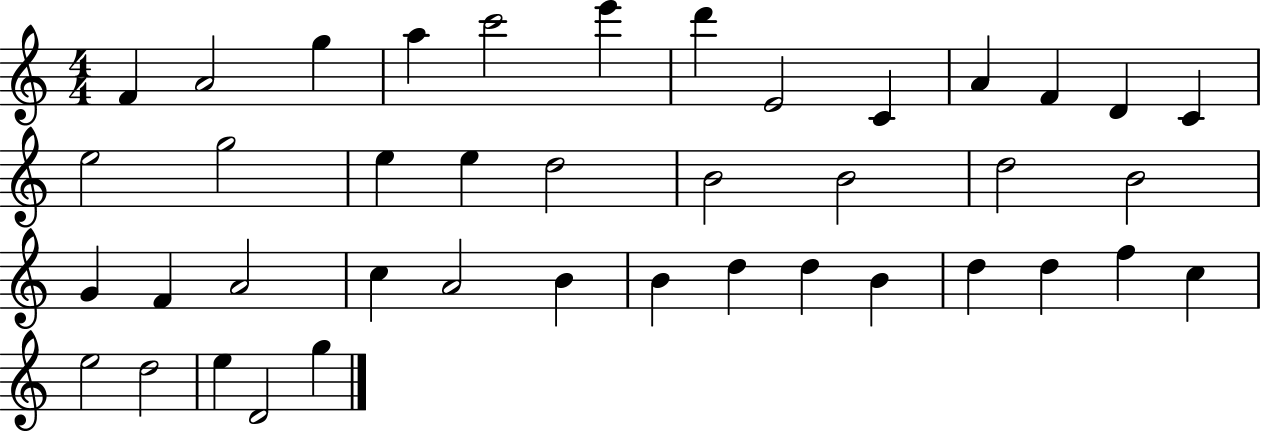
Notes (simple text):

F4/q A4/h G5/q A5/q C6/h E6/q D6/q E4/h C4/q A4/q F4/q D4/q C4/q E5/h G5/h E5/q E5/q D5/h B4/h B4/h D5/h B4/h G4/q F4/q A4/h C5/q A4/h B4/q B4/q D5/q D5/q B4/q D5/q D5/q F5/q C5/q E5/h D5/h E5/q D4/h G5/q